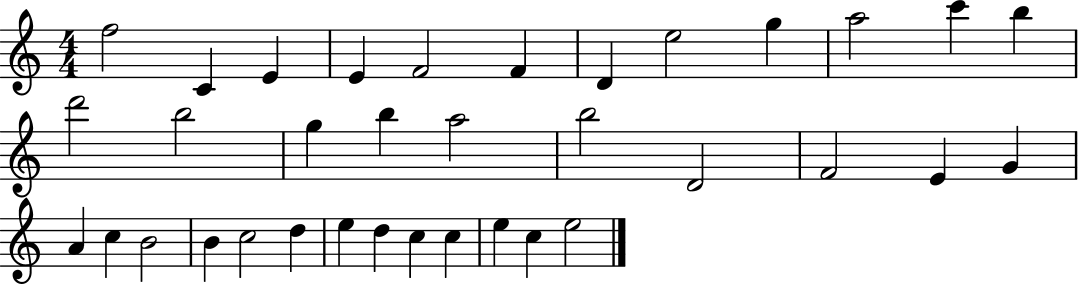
{
  \clef treble
  \numericTimeSignature
  \time 4/4
  \key c \major
  f''2 c'4 e'4 | e'4 f'2 f'4 | d'4 e''2 g''4 | a''2 c'''4 b''4 | \break d'''2 b''2 | g''4 b''4 a''2 | b''2 d'2 | f'2 e'4 g'4 | \break a'4 c''4 b'2 | b'4 c''2 d''4 | e''4 d''4 c''4 c''4 | e''4 c''4 e''2 | \break \bar "|."
}